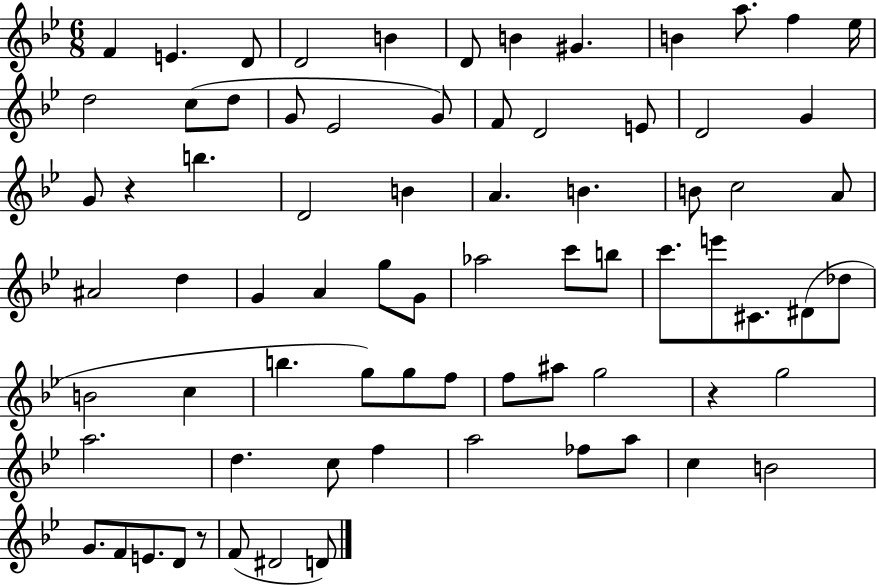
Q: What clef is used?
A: treble